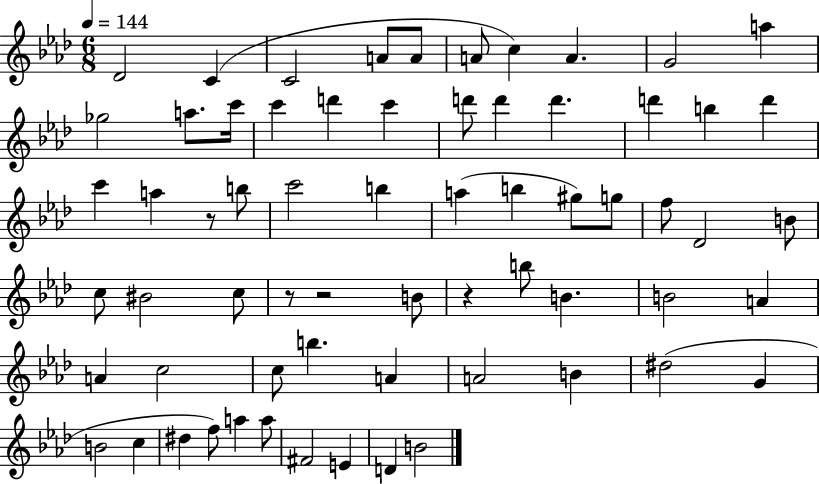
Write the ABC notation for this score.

X:1
T:
M:6/8
L:1/8
Q:1/4=144
K:Ab
D4 (C2 | C4 =A =A | =A c2) =A3 | G4 =a2 |
_g4 =a3/2 c'/2 | c'2 =d'2 c'2 | =d' =d'2 =d'3 | =d'2 =b2 =d'2 |
c'2 =a2 z =b | c'4 =b2 | (=a2 =b2 ^g) =g | f D4 =B |
c ^B4 c | z z4 =B | z2 =b =B3 | =B4 =A2 |
=A2 c4 | c =b3 =A2 | =A4 =B2 | (^d4 G2 |
=B4 c2 | ^d2 f) =a2 =a | ^F4 =E2 | =D2 =B4 |]